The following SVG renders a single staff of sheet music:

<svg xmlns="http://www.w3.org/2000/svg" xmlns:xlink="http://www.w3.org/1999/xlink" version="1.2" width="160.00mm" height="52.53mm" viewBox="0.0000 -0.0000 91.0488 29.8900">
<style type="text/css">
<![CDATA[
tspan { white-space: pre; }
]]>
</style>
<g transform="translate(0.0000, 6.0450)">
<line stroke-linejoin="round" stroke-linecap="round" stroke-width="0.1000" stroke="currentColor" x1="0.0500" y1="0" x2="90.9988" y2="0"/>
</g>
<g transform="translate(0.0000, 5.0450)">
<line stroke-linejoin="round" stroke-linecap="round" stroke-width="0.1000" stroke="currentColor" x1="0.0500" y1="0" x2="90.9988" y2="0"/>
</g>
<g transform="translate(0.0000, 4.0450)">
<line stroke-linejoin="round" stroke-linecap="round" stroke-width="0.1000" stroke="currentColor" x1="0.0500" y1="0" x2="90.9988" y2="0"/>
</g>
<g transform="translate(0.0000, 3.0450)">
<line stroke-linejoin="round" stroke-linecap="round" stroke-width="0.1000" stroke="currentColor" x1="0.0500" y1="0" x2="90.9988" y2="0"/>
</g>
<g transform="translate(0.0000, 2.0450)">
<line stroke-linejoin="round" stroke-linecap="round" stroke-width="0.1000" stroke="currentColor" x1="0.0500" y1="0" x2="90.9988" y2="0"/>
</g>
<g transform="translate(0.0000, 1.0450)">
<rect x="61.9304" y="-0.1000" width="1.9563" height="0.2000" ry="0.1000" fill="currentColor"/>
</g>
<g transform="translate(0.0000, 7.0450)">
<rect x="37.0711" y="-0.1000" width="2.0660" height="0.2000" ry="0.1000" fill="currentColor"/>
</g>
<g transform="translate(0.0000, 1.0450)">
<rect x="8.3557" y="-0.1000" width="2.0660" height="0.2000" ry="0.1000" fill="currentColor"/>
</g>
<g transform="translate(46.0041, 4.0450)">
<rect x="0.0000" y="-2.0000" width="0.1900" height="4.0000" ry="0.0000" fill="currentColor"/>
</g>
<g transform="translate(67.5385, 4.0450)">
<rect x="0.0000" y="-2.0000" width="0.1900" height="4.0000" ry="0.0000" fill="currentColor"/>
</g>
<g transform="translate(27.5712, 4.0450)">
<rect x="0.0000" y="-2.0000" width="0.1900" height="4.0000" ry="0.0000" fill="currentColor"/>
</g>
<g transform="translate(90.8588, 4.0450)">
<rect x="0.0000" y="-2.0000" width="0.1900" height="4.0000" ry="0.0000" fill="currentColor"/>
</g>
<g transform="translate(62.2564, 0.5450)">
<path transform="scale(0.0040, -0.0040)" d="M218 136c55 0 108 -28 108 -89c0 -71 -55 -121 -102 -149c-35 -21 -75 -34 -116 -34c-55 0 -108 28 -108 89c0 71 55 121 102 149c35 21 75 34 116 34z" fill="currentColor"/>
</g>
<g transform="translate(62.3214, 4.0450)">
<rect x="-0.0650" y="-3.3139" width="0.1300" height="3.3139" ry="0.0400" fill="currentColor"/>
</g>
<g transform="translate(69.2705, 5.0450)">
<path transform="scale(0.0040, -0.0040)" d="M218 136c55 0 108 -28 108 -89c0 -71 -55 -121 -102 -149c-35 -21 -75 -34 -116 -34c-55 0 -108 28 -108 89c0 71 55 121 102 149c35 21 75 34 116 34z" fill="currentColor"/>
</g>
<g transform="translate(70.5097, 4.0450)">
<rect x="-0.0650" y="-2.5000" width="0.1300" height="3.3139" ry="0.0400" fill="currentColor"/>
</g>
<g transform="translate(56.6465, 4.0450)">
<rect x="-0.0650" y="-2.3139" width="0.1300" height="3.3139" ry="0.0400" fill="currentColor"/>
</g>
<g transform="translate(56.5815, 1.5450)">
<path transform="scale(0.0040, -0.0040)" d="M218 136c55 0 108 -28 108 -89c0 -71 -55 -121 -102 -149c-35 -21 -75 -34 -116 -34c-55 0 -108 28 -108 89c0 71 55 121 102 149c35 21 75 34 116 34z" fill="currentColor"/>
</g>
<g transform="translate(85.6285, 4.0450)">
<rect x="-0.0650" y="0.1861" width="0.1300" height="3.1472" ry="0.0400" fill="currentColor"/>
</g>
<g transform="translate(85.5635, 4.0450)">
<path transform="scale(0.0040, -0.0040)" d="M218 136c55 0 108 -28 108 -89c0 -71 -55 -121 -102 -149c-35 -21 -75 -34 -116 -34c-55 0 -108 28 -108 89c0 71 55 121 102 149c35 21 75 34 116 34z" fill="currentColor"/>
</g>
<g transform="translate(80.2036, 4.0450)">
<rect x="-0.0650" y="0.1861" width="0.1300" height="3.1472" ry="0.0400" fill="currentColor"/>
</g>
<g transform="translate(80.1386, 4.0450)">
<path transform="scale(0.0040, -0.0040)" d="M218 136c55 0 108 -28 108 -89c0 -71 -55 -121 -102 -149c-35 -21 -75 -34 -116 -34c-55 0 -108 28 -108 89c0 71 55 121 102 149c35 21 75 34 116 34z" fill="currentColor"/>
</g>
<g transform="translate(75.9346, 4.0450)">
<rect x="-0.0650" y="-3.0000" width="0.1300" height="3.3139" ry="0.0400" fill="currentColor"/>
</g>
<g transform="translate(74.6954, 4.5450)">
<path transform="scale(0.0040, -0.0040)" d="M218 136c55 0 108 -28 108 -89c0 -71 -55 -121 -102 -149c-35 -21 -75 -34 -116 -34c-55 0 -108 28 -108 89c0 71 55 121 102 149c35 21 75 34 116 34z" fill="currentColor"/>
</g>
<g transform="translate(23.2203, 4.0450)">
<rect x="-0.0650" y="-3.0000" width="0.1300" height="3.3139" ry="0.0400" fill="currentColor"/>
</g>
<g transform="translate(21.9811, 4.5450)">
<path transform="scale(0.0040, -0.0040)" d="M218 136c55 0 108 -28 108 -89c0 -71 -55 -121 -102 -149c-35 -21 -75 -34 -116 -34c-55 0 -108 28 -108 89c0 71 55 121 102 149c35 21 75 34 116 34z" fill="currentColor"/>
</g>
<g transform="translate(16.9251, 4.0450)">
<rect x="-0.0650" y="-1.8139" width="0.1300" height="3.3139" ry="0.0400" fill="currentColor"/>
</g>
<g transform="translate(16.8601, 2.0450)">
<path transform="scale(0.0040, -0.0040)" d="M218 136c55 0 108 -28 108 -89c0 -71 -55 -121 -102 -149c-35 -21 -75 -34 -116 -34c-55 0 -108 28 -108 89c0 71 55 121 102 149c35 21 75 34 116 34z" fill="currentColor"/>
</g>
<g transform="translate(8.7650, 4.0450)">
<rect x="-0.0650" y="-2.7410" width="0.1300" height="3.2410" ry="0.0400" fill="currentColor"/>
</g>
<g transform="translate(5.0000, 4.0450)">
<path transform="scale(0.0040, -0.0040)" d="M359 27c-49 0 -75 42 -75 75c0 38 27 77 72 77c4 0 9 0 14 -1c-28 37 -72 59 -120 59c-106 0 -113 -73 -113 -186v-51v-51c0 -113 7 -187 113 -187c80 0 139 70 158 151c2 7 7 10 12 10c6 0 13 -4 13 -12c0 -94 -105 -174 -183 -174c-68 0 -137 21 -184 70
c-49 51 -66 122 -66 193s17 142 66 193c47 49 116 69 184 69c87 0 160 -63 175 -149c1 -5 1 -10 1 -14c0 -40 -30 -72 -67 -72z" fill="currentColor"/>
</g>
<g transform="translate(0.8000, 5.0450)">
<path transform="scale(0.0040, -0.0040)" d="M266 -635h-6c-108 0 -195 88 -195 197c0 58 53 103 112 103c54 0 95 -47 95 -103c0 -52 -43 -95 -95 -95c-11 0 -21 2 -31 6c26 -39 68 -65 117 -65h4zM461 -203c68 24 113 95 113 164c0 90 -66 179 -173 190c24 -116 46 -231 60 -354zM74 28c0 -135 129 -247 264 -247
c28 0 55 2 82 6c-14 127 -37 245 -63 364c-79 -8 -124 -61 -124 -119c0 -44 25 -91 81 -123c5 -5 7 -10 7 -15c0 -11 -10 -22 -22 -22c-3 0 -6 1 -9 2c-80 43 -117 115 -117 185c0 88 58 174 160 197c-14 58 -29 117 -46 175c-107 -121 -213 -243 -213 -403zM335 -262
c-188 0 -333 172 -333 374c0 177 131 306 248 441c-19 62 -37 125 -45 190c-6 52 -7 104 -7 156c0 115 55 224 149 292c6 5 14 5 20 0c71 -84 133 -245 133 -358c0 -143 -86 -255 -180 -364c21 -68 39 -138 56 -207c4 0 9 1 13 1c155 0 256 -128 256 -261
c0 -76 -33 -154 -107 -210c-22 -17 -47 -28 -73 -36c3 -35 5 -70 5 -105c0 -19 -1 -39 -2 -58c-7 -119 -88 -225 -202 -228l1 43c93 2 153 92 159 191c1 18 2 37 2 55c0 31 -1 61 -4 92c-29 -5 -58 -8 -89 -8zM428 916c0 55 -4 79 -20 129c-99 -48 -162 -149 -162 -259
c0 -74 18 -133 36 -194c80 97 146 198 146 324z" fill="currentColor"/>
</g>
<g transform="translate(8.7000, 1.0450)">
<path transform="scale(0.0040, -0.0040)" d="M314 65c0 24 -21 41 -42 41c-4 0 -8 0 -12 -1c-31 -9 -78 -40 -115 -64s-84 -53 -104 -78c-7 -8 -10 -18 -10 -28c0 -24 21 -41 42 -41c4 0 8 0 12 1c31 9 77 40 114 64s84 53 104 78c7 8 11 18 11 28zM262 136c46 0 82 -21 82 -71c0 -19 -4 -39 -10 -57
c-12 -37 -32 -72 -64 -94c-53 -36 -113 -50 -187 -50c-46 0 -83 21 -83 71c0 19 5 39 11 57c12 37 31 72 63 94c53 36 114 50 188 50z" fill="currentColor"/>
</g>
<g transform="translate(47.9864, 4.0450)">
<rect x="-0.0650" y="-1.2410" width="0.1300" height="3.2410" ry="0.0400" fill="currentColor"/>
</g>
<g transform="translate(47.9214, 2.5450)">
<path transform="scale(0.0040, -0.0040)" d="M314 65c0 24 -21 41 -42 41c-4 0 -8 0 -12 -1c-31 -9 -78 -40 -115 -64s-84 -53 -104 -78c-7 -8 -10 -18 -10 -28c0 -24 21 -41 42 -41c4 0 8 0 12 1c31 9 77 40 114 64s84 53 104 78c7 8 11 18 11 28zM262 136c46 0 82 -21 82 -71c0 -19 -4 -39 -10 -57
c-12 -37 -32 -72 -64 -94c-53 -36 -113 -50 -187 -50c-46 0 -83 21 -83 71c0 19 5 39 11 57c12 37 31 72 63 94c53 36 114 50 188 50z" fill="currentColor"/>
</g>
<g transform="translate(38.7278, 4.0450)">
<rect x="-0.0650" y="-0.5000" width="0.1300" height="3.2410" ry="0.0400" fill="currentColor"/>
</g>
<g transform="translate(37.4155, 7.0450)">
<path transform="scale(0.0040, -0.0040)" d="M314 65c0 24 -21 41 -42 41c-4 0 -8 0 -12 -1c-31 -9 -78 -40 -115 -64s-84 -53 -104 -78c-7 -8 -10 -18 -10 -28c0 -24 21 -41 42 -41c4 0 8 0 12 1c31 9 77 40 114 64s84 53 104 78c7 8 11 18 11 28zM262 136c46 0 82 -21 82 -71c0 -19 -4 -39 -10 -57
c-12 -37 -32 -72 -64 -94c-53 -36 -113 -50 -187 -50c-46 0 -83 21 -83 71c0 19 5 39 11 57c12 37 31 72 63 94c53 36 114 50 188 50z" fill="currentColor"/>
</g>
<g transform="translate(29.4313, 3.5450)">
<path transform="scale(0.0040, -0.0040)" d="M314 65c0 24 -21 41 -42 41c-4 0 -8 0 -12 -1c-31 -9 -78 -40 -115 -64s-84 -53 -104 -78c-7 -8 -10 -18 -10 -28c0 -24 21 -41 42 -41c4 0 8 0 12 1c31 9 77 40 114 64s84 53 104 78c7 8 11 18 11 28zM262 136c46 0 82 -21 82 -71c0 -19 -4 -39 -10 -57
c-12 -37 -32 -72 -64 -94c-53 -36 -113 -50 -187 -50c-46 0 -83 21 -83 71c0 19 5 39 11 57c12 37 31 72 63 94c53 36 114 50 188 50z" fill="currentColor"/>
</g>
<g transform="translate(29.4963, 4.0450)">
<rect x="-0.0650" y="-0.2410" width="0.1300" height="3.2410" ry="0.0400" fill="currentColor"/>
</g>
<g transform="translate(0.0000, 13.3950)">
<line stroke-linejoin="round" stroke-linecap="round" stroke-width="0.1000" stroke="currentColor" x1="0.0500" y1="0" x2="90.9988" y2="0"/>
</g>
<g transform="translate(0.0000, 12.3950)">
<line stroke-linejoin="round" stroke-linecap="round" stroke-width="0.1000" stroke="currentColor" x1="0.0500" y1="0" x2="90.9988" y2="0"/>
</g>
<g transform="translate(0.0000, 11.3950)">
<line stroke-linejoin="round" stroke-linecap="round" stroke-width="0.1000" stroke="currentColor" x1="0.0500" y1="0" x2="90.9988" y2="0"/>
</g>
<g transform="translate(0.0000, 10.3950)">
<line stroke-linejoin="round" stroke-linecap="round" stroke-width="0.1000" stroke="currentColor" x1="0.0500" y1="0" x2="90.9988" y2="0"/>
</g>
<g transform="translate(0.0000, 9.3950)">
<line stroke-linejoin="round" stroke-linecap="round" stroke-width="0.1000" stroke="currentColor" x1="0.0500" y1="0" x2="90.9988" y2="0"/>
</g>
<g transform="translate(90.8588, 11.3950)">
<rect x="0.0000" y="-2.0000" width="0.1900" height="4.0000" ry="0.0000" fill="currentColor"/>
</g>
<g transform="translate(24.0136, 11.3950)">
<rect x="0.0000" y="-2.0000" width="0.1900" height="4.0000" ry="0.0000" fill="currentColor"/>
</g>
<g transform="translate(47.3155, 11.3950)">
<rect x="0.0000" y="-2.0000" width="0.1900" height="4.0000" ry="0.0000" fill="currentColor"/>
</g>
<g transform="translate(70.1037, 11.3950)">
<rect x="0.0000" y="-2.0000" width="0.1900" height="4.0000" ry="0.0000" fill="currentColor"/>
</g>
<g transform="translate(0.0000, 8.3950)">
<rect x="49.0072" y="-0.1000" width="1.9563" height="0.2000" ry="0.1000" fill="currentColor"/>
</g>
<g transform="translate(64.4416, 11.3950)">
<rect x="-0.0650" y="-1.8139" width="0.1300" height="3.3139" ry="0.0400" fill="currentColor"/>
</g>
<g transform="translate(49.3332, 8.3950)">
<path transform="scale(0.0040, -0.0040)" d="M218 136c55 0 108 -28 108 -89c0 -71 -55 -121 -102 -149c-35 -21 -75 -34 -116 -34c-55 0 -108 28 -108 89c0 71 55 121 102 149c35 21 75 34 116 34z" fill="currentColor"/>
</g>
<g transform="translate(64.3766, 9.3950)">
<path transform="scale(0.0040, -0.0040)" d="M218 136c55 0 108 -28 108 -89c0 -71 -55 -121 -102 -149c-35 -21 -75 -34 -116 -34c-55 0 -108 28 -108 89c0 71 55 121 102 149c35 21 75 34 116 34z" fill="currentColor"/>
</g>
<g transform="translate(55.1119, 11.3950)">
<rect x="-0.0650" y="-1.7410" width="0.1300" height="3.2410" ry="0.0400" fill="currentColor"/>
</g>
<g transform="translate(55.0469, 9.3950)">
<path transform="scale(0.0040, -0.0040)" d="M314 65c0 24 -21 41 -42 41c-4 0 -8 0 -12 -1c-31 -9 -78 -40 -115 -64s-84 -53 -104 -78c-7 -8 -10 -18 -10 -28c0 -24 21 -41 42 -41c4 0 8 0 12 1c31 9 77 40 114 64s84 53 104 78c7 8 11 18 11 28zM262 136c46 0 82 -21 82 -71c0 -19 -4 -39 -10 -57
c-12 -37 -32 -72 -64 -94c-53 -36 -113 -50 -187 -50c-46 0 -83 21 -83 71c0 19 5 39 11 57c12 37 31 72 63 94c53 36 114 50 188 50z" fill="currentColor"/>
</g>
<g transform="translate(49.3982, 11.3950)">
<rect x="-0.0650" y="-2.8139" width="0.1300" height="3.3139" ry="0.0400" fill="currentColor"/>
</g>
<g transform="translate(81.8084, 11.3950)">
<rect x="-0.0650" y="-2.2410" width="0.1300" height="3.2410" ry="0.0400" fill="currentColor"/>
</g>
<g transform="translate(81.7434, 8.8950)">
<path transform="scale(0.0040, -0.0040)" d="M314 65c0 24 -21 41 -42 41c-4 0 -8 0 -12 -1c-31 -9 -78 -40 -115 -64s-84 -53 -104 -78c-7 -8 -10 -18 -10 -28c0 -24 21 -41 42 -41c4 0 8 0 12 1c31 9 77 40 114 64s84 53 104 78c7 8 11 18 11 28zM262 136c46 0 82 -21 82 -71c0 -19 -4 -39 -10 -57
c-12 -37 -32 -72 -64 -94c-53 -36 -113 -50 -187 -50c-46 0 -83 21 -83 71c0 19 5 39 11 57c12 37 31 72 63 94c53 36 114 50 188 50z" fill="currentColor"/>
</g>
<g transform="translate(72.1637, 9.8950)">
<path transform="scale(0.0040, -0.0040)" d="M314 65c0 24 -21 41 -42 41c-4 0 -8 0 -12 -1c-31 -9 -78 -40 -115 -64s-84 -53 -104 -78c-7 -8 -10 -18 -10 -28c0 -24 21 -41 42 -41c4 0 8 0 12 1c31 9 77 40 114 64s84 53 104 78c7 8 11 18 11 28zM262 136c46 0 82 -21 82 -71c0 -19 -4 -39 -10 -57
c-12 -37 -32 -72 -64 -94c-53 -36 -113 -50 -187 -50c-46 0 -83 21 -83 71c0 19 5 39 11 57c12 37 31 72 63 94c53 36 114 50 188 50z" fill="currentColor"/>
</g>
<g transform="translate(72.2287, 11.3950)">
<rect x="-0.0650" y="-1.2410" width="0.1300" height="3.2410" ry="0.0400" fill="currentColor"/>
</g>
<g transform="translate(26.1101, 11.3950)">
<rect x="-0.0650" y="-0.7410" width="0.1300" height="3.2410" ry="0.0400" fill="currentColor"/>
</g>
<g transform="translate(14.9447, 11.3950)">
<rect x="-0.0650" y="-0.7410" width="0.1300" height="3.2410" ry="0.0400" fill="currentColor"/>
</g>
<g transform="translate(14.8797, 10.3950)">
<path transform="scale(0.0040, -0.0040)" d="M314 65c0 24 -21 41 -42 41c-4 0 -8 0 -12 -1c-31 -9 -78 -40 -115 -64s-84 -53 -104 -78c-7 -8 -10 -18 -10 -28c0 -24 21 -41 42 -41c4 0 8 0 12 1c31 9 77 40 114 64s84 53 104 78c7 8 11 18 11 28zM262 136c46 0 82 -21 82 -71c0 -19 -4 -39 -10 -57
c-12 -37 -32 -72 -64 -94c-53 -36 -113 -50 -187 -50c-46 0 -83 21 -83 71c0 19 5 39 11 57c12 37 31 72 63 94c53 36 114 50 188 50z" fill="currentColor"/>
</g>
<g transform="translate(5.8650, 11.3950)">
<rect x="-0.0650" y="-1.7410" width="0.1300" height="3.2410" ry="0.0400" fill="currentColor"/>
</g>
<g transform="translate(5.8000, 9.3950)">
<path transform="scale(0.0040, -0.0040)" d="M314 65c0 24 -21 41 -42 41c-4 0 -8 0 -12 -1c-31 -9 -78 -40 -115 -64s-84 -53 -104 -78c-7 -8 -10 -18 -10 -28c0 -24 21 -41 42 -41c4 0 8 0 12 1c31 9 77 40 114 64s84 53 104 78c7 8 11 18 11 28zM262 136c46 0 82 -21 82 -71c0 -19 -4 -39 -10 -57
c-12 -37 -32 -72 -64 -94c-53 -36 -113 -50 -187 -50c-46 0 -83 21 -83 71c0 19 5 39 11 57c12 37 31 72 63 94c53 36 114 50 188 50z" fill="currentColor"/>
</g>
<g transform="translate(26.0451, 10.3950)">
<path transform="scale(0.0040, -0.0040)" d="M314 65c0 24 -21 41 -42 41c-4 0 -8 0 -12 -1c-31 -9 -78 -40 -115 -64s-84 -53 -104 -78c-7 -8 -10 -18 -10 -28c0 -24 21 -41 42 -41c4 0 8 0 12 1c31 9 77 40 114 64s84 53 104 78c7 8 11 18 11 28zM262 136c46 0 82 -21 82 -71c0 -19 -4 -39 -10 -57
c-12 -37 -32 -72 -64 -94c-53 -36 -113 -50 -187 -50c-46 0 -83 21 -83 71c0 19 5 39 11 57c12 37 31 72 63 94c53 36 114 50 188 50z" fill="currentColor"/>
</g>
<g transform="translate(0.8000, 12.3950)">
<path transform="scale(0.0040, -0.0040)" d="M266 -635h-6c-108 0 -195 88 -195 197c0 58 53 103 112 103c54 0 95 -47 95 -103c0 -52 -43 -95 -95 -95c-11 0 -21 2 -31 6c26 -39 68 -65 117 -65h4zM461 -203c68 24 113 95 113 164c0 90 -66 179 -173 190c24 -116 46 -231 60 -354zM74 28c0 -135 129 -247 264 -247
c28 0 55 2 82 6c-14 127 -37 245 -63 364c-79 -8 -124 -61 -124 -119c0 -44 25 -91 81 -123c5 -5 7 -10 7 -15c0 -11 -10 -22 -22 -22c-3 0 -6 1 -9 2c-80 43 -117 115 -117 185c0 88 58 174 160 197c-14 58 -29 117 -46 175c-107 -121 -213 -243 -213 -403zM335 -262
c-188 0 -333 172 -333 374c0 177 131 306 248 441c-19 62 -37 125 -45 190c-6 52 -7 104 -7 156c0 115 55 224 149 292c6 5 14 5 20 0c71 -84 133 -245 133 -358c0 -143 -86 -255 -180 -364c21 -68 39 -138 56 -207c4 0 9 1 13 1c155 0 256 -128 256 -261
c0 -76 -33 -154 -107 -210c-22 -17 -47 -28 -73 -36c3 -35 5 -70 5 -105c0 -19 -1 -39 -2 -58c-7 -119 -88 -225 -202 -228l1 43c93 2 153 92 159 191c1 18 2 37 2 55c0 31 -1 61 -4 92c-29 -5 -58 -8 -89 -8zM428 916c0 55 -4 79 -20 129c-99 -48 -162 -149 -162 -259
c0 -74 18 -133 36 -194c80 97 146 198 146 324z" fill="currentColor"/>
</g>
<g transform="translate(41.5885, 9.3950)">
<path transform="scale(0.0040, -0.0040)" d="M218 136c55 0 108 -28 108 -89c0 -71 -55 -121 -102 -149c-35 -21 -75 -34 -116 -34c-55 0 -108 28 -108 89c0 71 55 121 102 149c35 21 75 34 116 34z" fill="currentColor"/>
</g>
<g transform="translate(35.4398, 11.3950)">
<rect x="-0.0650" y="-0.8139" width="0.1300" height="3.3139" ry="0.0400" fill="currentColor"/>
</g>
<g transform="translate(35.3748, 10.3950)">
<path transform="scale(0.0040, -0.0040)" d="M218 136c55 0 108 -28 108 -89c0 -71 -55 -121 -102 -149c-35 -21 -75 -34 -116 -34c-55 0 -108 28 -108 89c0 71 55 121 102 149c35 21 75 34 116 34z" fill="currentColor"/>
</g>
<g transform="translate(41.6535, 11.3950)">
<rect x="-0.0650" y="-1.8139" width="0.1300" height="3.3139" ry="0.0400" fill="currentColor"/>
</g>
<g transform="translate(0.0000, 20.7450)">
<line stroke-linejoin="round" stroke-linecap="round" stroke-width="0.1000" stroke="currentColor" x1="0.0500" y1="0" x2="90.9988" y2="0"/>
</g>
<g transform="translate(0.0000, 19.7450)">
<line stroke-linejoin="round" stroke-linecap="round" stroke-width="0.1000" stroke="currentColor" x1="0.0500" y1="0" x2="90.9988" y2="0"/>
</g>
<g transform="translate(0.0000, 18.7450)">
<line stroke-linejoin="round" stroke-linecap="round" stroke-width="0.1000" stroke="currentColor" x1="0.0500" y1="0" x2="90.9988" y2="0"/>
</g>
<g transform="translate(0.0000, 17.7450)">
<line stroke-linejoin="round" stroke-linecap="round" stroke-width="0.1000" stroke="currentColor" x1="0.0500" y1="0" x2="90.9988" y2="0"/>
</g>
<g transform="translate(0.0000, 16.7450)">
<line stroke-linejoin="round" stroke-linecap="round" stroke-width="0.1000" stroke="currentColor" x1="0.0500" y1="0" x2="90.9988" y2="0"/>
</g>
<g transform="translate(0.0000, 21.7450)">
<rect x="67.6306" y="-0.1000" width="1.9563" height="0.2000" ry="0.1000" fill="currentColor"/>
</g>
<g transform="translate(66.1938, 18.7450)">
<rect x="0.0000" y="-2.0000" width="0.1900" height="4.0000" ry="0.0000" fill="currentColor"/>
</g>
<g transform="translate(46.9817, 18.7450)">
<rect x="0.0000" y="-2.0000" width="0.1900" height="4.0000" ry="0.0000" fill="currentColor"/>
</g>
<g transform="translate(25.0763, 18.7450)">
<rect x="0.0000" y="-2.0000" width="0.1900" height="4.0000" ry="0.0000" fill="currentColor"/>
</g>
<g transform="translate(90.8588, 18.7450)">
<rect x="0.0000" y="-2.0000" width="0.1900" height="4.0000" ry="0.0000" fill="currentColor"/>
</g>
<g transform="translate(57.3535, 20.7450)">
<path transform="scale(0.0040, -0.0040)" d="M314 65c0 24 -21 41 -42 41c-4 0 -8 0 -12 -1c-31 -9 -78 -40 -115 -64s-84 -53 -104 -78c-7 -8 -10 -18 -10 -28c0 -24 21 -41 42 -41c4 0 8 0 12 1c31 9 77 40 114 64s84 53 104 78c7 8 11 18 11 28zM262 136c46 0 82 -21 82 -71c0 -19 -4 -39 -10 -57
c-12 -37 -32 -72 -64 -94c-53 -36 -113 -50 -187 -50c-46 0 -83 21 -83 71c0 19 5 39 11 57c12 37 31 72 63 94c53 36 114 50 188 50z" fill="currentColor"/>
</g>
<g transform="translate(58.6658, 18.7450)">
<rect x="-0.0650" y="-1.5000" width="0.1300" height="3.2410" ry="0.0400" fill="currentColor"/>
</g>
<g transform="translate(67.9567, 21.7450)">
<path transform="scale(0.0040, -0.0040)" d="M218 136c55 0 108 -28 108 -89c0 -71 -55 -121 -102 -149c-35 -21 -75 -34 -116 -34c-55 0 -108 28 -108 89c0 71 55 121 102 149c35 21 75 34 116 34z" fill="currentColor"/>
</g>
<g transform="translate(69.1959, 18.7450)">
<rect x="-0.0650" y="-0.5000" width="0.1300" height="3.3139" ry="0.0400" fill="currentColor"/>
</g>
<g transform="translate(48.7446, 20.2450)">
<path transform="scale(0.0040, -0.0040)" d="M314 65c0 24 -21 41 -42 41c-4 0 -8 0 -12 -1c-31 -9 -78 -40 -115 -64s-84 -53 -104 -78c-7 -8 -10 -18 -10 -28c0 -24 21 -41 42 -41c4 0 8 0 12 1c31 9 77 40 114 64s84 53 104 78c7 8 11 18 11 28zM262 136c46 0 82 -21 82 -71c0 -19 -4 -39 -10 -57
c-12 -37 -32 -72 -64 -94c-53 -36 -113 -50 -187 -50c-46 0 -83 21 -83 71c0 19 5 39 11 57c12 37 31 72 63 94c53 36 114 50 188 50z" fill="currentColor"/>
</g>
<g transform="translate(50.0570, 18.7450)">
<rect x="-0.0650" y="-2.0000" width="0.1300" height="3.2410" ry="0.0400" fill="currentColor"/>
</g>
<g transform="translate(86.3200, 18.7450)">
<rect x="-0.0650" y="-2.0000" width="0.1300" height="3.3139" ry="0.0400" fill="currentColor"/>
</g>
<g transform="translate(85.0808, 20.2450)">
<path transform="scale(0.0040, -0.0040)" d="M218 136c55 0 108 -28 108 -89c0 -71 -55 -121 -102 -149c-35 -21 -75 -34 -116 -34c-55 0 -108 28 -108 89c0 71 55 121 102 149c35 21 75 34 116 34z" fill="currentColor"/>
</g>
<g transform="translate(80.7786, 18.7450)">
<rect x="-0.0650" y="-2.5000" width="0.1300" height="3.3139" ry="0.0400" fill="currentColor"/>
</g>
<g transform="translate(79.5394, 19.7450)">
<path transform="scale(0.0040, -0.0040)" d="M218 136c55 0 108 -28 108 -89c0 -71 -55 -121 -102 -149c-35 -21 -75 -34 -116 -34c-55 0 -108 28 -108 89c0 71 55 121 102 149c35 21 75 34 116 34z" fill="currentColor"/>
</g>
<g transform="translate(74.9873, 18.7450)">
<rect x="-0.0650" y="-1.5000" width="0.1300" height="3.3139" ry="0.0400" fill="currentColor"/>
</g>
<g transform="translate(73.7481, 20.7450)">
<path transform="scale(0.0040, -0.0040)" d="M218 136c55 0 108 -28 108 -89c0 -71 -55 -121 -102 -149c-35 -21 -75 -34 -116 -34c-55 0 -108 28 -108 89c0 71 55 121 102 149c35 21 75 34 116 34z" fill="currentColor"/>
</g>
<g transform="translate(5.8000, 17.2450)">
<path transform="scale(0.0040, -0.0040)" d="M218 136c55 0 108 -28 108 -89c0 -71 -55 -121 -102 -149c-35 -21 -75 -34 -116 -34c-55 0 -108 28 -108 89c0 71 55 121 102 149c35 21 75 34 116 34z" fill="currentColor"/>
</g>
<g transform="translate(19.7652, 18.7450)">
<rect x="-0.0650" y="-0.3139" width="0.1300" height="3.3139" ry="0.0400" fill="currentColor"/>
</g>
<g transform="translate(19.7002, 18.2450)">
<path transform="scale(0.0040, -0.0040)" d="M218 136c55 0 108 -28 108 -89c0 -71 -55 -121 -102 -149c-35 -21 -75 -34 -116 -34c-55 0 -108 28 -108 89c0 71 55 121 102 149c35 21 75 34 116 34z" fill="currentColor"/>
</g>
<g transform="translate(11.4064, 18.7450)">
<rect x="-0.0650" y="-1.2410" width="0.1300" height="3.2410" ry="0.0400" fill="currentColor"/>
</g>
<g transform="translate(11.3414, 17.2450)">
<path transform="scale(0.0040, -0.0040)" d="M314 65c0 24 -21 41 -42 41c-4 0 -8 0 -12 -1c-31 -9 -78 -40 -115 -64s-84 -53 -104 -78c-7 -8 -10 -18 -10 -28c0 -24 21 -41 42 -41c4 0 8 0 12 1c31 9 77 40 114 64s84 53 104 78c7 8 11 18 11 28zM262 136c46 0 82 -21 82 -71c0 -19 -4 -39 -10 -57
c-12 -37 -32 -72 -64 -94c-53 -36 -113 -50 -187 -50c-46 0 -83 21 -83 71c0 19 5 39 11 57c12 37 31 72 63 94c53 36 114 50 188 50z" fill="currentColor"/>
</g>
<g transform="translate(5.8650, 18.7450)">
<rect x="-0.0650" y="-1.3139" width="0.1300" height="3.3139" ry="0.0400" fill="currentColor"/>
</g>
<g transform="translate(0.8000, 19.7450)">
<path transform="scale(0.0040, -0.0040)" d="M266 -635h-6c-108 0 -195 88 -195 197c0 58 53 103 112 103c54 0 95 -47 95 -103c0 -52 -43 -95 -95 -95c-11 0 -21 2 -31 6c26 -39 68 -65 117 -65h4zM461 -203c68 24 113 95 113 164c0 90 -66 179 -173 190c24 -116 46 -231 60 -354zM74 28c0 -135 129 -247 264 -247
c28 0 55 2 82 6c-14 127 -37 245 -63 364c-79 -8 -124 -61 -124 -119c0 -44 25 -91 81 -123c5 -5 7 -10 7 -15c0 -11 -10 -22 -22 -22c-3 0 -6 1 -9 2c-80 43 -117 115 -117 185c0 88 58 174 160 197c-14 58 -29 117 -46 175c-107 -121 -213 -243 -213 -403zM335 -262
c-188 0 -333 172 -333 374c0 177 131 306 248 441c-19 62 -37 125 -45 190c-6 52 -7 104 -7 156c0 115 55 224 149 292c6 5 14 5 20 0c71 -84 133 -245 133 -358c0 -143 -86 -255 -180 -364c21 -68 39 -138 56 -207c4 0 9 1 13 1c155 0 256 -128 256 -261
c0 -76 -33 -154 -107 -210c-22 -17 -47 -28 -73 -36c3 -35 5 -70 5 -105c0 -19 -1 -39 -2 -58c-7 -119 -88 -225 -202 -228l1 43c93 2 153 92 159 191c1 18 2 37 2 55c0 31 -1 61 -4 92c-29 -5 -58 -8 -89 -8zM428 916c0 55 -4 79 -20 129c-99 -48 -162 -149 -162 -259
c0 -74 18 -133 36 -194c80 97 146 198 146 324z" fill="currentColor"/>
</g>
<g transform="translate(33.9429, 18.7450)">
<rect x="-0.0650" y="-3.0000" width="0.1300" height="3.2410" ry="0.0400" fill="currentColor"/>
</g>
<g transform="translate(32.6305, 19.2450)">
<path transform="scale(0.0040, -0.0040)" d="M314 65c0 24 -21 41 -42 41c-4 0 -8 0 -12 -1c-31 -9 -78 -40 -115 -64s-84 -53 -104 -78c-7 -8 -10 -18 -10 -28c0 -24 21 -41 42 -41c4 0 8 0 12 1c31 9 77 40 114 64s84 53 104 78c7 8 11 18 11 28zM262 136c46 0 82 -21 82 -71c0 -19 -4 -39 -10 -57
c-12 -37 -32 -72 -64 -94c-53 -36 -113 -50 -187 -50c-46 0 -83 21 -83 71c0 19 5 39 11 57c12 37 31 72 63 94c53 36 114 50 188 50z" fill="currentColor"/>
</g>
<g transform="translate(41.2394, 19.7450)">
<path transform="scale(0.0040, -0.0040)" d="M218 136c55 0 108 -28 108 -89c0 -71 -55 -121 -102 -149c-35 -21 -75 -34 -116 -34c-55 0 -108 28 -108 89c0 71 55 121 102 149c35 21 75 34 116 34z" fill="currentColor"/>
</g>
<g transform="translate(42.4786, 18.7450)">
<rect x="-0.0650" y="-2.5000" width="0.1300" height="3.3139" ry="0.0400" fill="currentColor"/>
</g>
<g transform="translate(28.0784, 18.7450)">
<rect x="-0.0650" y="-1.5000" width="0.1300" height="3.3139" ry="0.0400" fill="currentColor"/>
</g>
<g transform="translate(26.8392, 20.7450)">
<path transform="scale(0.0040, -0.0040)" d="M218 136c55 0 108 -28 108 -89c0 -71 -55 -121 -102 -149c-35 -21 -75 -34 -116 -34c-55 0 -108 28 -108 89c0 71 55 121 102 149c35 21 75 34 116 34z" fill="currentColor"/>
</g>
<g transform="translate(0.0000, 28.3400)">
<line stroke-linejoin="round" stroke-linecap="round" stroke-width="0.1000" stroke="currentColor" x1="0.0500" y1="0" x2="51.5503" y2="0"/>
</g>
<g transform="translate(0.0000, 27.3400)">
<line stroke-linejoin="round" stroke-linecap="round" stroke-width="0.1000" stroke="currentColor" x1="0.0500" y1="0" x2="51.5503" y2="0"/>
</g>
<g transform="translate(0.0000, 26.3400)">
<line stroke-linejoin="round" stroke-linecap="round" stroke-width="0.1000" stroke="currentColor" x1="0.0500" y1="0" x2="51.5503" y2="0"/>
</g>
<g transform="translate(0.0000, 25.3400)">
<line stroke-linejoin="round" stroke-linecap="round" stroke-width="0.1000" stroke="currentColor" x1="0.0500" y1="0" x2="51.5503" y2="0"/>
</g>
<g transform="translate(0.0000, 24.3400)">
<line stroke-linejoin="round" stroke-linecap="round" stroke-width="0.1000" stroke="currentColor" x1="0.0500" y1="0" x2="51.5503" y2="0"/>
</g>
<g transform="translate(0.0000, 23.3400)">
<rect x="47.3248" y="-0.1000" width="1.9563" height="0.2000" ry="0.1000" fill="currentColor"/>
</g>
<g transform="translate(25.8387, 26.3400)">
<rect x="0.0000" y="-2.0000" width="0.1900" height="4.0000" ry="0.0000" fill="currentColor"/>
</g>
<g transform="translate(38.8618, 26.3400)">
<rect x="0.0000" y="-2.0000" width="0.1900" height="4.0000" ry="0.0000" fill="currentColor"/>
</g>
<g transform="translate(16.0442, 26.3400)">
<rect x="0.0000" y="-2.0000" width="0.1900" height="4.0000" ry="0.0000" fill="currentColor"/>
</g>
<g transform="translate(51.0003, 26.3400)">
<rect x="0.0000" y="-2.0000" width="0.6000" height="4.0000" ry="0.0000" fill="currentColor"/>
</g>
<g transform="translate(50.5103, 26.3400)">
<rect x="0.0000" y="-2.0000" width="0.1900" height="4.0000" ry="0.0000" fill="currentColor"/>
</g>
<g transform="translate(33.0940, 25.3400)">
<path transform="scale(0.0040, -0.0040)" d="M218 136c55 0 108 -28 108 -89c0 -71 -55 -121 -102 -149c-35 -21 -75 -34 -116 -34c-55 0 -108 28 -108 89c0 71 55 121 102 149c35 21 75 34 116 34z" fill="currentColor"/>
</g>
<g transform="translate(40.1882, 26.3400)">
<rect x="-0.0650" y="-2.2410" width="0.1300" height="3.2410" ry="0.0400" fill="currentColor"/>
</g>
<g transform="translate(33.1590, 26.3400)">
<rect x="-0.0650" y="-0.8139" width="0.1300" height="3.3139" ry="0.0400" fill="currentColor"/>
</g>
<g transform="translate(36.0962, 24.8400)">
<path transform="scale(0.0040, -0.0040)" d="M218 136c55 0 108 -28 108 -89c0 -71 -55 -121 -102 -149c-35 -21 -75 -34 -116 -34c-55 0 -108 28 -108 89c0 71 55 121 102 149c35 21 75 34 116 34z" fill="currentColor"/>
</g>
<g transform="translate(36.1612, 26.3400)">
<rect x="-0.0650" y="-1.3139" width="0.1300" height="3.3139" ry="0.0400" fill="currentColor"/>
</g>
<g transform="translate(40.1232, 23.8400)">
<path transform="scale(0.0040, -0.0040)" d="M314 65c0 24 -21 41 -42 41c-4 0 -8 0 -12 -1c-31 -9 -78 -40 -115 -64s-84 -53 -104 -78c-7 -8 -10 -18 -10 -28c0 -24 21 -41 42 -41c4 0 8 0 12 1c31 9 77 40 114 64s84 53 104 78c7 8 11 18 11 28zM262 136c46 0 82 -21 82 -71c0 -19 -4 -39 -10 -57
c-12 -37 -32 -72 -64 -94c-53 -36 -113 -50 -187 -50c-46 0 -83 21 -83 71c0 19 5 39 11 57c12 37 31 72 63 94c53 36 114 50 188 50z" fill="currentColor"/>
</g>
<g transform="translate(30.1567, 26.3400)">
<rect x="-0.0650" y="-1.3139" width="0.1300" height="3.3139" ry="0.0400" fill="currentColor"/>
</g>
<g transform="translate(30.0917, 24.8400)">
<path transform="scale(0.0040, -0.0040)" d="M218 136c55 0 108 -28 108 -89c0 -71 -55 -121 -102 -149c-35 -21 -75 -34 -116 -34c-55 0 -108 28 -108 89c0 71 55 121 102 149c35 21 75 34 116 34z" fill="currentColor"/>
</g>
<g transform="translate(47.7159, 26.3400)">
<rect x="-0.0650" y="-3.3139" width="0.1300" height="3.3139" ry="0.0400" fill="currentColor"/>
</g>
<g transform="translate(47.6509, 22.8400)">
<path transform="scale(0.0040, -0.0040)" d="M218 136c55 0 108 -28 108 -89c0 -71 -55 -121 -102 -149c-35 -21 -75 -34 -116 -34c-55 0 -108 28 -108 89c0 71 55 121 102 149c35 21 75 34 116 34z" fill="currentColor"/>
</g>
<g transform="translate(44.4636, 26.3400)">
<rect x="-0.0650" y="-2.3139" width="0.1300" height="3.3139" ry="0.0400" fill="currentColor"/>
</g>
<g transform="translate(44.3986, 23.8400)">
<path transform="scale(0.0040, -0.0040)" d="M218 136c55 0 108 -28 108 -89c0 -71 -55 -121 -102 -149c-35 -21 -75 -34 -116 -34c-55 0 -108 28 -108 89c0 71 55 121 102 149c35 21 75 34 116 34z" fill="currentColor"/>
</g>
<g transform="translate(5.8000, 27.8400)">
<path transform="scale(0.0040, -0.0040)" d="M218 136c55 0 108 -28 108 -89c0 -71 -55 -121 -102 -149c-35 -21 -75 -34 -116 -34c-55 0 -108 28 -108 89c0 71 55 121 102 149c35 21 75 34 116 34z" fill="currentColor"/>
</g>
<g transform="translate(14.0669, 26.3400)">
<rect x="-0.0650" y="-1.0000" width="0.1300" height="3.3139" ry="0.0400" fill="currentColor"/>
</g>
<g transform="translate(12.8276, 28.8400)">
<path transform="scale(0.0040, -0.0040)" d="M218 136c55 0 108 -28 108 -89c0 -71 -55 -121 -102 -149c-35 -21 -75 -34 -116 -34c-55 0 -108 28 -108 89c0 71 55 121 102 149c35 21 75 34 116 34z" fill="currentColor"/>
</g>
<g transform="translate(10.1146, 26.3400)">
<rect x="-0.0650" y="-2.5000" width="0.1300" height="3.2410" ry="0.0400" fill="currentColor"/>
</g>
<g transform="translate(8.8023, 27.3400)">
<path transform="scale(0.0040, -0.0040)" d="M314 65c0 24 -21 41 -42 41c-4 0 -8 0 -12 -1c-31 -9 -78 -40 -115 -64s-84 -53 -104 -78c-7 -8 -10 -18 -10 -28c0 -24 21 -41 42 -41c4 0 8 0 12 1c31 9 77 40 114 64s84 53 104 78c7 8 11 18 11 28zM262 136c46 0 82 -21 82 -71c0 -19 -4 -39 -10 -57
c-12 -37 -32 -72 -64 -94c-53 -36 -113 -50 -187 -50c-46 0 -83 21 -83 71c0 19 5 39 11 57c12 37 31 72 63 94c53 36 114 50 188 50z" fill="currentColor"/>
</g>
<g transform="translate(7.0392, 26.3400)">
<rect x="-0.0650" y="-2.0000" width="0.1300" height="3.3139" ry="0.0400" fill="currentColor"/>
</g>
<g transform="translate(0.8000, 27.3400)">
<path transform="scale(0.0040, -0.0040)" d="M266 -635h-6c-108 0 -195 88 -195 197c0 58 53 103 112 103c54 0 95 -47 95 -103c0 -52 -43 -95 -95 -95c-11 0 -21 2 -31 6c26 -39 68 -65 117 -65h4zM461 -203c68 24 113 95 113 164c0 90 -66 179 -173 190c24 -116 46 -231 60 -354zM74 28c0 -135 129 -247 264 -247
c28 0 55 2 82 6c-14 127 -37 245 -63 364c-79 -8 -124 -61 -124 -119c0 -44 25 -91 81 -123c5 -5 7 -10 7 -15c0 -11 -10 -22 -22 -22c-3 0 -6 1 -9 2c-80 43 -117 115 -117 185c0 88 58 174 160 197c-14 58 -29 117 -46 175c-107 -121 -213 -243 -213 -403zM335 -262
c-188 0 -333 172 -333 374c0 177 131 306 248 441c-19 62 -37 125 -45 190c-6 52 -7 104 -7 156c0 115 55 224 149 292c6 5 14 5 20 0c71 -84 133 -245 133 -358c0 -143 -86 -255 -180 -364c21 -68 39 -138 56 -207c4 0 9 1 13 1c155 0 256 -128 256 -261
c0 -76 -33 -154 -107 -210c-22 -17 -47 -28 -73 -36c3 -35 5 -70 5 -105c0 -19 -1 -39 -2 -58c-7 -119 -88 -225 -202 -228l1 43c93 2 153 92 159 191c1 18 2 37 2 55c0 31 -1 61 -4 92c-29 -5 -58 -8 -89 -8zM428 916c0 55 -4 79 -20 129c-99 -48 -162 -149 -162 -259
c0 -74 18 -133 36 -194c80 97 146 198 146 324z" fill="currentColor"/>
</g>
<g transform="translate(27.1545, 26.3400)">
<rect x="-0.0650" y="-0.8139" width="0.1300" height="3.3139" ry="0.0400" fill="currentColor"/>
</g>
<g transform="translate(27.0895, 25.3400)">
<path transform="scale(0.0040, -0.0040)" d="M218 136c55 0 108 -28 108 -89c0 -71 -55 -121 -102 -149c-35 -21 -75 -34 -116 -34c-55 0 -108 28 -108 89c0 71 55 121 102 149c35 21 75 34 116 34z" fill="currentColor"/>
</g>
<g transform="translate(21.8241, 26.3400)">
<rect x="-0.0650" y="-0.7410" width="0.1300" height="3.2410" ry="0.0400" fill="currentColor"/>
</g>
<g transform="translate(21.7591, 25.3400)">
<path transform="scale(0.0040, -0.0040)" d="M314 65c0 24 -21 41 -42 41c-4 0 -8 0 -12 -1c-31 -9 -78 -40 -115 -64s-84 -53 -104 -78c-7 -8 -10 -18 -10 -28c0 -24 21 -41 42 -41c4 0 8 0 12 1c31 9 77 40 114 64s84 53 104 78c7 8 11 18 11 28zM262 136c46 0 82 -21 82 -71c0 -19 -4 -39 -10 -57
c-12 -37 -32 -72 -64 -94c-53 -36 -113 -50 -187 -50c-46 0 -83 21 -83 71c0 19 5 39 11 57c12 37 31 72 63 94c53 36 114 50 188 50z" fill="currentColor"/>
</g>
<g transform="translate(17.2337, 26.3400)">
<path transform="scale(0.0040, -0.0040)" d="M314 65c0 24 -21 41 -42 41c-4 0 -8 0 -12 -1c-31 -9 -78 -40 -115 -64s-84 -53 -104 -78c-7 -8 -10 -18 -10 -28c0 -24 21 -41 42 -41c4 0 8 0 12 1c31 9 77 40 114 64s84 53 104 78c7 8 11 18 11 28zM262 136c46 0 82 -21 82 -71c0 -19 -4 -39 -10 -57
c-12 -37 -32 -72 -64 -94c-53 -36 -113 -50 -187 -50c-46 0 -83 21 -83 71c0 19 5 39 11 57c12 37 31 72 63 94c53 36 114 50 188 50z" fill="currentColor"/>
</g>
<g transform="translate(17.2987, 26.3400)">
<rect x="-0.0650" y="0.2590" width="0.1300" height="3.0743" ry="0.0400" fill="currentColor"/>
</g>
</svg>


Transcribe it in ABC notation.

X:1
T:
M:C
L:1/8
K:C
a4 f2 A2 | c4 C4 | e4 g2 b2 | G2 A2 B2 B2 |
f4 d4 | d4 d2 f2 | a2 f4 f2 | e4 g4 |
e2 e4 c2 | E2 A4 G2 | F4 E4 | C2 E2 G2 F2 |
F2 G4 D2 | B4 d4 | d2 e2 d2 e2 | g4 g2 b2 |]